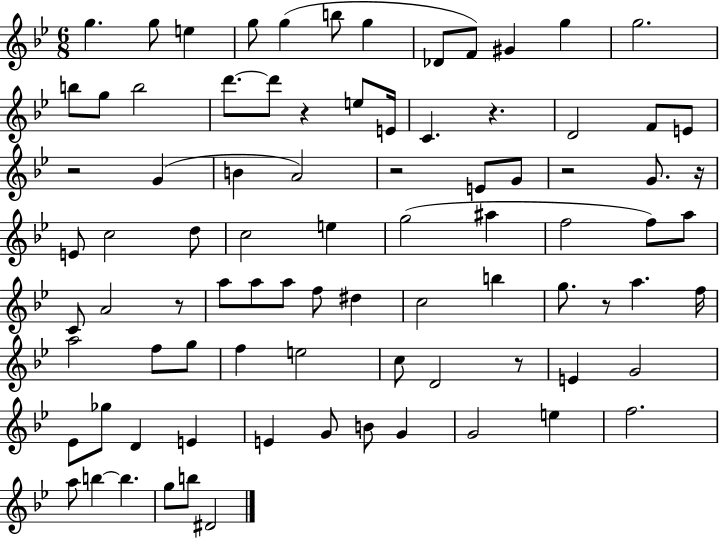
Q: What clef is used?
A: treble